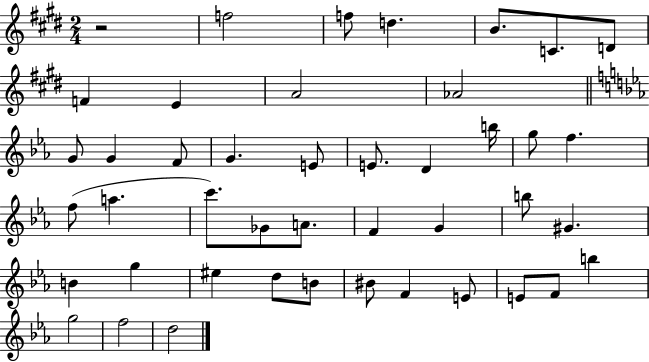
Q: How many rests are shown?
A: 1